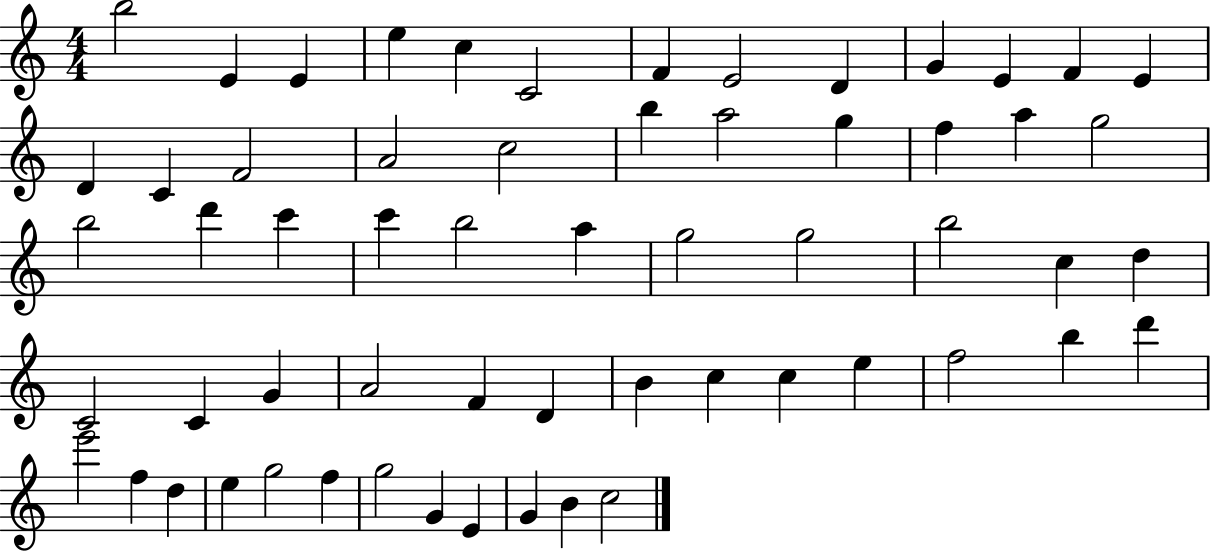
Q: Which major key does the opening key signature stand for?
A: C major